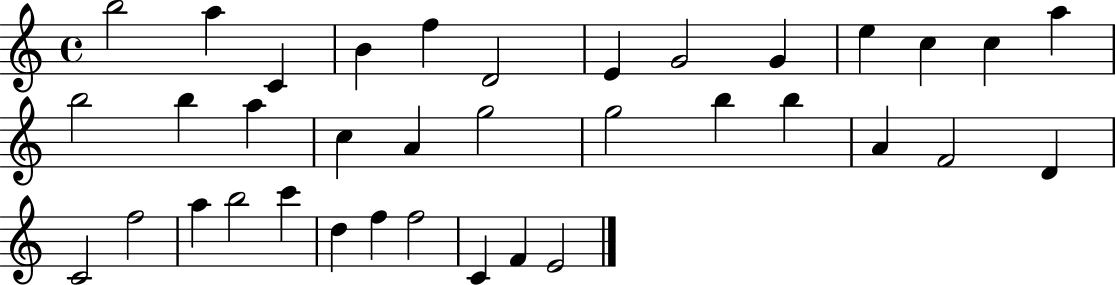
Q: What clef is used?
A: treble